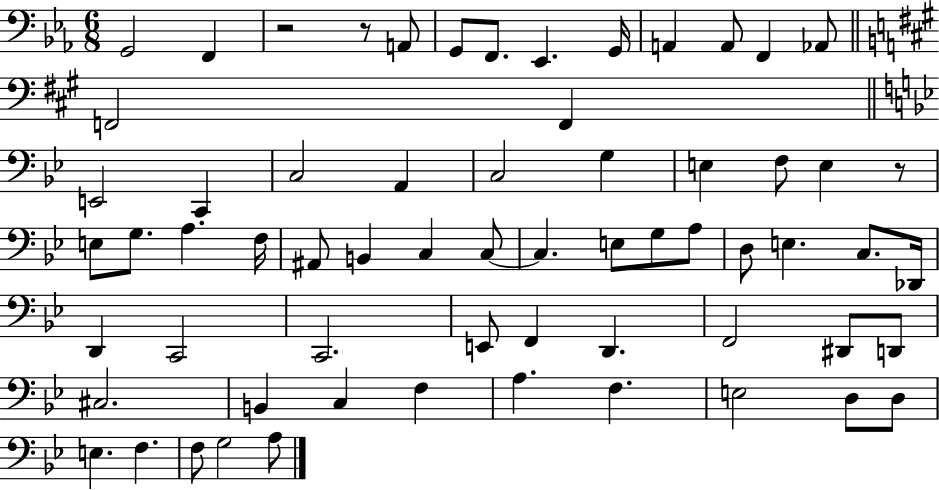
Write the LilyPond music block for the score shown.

{
  \clef bass
  \numericTimeSignature
  \time 6/8
  \key ees \major
  g,2 f,4 | r2 r8 a,8 | g,8 f,8. ees,4. g,16 | a,4 a,8 f,4 aes,8 | \break \bar "||" \break \key a \major f,2 f,4 | \bar "||" \break \key g \minor e,2 c,4 | c2 a,4 | c2 g4 | e4 f8 e4 r8 | \break e8 g8. a4. f16 | ais,8 b,4 c4 c8~ | c4. e8 g8 a8 | d8 e4. c8. des,16 | \break d,4 c,2 | c,2. | e,8 f,4 d,4. | f,2 dis,8 d,8 | \break cis2. | b,4 c4 f4 | a4. f4. | e2 d8 d8 | \break e4. f4. | f8 g2 a8 | \bar "|."
}